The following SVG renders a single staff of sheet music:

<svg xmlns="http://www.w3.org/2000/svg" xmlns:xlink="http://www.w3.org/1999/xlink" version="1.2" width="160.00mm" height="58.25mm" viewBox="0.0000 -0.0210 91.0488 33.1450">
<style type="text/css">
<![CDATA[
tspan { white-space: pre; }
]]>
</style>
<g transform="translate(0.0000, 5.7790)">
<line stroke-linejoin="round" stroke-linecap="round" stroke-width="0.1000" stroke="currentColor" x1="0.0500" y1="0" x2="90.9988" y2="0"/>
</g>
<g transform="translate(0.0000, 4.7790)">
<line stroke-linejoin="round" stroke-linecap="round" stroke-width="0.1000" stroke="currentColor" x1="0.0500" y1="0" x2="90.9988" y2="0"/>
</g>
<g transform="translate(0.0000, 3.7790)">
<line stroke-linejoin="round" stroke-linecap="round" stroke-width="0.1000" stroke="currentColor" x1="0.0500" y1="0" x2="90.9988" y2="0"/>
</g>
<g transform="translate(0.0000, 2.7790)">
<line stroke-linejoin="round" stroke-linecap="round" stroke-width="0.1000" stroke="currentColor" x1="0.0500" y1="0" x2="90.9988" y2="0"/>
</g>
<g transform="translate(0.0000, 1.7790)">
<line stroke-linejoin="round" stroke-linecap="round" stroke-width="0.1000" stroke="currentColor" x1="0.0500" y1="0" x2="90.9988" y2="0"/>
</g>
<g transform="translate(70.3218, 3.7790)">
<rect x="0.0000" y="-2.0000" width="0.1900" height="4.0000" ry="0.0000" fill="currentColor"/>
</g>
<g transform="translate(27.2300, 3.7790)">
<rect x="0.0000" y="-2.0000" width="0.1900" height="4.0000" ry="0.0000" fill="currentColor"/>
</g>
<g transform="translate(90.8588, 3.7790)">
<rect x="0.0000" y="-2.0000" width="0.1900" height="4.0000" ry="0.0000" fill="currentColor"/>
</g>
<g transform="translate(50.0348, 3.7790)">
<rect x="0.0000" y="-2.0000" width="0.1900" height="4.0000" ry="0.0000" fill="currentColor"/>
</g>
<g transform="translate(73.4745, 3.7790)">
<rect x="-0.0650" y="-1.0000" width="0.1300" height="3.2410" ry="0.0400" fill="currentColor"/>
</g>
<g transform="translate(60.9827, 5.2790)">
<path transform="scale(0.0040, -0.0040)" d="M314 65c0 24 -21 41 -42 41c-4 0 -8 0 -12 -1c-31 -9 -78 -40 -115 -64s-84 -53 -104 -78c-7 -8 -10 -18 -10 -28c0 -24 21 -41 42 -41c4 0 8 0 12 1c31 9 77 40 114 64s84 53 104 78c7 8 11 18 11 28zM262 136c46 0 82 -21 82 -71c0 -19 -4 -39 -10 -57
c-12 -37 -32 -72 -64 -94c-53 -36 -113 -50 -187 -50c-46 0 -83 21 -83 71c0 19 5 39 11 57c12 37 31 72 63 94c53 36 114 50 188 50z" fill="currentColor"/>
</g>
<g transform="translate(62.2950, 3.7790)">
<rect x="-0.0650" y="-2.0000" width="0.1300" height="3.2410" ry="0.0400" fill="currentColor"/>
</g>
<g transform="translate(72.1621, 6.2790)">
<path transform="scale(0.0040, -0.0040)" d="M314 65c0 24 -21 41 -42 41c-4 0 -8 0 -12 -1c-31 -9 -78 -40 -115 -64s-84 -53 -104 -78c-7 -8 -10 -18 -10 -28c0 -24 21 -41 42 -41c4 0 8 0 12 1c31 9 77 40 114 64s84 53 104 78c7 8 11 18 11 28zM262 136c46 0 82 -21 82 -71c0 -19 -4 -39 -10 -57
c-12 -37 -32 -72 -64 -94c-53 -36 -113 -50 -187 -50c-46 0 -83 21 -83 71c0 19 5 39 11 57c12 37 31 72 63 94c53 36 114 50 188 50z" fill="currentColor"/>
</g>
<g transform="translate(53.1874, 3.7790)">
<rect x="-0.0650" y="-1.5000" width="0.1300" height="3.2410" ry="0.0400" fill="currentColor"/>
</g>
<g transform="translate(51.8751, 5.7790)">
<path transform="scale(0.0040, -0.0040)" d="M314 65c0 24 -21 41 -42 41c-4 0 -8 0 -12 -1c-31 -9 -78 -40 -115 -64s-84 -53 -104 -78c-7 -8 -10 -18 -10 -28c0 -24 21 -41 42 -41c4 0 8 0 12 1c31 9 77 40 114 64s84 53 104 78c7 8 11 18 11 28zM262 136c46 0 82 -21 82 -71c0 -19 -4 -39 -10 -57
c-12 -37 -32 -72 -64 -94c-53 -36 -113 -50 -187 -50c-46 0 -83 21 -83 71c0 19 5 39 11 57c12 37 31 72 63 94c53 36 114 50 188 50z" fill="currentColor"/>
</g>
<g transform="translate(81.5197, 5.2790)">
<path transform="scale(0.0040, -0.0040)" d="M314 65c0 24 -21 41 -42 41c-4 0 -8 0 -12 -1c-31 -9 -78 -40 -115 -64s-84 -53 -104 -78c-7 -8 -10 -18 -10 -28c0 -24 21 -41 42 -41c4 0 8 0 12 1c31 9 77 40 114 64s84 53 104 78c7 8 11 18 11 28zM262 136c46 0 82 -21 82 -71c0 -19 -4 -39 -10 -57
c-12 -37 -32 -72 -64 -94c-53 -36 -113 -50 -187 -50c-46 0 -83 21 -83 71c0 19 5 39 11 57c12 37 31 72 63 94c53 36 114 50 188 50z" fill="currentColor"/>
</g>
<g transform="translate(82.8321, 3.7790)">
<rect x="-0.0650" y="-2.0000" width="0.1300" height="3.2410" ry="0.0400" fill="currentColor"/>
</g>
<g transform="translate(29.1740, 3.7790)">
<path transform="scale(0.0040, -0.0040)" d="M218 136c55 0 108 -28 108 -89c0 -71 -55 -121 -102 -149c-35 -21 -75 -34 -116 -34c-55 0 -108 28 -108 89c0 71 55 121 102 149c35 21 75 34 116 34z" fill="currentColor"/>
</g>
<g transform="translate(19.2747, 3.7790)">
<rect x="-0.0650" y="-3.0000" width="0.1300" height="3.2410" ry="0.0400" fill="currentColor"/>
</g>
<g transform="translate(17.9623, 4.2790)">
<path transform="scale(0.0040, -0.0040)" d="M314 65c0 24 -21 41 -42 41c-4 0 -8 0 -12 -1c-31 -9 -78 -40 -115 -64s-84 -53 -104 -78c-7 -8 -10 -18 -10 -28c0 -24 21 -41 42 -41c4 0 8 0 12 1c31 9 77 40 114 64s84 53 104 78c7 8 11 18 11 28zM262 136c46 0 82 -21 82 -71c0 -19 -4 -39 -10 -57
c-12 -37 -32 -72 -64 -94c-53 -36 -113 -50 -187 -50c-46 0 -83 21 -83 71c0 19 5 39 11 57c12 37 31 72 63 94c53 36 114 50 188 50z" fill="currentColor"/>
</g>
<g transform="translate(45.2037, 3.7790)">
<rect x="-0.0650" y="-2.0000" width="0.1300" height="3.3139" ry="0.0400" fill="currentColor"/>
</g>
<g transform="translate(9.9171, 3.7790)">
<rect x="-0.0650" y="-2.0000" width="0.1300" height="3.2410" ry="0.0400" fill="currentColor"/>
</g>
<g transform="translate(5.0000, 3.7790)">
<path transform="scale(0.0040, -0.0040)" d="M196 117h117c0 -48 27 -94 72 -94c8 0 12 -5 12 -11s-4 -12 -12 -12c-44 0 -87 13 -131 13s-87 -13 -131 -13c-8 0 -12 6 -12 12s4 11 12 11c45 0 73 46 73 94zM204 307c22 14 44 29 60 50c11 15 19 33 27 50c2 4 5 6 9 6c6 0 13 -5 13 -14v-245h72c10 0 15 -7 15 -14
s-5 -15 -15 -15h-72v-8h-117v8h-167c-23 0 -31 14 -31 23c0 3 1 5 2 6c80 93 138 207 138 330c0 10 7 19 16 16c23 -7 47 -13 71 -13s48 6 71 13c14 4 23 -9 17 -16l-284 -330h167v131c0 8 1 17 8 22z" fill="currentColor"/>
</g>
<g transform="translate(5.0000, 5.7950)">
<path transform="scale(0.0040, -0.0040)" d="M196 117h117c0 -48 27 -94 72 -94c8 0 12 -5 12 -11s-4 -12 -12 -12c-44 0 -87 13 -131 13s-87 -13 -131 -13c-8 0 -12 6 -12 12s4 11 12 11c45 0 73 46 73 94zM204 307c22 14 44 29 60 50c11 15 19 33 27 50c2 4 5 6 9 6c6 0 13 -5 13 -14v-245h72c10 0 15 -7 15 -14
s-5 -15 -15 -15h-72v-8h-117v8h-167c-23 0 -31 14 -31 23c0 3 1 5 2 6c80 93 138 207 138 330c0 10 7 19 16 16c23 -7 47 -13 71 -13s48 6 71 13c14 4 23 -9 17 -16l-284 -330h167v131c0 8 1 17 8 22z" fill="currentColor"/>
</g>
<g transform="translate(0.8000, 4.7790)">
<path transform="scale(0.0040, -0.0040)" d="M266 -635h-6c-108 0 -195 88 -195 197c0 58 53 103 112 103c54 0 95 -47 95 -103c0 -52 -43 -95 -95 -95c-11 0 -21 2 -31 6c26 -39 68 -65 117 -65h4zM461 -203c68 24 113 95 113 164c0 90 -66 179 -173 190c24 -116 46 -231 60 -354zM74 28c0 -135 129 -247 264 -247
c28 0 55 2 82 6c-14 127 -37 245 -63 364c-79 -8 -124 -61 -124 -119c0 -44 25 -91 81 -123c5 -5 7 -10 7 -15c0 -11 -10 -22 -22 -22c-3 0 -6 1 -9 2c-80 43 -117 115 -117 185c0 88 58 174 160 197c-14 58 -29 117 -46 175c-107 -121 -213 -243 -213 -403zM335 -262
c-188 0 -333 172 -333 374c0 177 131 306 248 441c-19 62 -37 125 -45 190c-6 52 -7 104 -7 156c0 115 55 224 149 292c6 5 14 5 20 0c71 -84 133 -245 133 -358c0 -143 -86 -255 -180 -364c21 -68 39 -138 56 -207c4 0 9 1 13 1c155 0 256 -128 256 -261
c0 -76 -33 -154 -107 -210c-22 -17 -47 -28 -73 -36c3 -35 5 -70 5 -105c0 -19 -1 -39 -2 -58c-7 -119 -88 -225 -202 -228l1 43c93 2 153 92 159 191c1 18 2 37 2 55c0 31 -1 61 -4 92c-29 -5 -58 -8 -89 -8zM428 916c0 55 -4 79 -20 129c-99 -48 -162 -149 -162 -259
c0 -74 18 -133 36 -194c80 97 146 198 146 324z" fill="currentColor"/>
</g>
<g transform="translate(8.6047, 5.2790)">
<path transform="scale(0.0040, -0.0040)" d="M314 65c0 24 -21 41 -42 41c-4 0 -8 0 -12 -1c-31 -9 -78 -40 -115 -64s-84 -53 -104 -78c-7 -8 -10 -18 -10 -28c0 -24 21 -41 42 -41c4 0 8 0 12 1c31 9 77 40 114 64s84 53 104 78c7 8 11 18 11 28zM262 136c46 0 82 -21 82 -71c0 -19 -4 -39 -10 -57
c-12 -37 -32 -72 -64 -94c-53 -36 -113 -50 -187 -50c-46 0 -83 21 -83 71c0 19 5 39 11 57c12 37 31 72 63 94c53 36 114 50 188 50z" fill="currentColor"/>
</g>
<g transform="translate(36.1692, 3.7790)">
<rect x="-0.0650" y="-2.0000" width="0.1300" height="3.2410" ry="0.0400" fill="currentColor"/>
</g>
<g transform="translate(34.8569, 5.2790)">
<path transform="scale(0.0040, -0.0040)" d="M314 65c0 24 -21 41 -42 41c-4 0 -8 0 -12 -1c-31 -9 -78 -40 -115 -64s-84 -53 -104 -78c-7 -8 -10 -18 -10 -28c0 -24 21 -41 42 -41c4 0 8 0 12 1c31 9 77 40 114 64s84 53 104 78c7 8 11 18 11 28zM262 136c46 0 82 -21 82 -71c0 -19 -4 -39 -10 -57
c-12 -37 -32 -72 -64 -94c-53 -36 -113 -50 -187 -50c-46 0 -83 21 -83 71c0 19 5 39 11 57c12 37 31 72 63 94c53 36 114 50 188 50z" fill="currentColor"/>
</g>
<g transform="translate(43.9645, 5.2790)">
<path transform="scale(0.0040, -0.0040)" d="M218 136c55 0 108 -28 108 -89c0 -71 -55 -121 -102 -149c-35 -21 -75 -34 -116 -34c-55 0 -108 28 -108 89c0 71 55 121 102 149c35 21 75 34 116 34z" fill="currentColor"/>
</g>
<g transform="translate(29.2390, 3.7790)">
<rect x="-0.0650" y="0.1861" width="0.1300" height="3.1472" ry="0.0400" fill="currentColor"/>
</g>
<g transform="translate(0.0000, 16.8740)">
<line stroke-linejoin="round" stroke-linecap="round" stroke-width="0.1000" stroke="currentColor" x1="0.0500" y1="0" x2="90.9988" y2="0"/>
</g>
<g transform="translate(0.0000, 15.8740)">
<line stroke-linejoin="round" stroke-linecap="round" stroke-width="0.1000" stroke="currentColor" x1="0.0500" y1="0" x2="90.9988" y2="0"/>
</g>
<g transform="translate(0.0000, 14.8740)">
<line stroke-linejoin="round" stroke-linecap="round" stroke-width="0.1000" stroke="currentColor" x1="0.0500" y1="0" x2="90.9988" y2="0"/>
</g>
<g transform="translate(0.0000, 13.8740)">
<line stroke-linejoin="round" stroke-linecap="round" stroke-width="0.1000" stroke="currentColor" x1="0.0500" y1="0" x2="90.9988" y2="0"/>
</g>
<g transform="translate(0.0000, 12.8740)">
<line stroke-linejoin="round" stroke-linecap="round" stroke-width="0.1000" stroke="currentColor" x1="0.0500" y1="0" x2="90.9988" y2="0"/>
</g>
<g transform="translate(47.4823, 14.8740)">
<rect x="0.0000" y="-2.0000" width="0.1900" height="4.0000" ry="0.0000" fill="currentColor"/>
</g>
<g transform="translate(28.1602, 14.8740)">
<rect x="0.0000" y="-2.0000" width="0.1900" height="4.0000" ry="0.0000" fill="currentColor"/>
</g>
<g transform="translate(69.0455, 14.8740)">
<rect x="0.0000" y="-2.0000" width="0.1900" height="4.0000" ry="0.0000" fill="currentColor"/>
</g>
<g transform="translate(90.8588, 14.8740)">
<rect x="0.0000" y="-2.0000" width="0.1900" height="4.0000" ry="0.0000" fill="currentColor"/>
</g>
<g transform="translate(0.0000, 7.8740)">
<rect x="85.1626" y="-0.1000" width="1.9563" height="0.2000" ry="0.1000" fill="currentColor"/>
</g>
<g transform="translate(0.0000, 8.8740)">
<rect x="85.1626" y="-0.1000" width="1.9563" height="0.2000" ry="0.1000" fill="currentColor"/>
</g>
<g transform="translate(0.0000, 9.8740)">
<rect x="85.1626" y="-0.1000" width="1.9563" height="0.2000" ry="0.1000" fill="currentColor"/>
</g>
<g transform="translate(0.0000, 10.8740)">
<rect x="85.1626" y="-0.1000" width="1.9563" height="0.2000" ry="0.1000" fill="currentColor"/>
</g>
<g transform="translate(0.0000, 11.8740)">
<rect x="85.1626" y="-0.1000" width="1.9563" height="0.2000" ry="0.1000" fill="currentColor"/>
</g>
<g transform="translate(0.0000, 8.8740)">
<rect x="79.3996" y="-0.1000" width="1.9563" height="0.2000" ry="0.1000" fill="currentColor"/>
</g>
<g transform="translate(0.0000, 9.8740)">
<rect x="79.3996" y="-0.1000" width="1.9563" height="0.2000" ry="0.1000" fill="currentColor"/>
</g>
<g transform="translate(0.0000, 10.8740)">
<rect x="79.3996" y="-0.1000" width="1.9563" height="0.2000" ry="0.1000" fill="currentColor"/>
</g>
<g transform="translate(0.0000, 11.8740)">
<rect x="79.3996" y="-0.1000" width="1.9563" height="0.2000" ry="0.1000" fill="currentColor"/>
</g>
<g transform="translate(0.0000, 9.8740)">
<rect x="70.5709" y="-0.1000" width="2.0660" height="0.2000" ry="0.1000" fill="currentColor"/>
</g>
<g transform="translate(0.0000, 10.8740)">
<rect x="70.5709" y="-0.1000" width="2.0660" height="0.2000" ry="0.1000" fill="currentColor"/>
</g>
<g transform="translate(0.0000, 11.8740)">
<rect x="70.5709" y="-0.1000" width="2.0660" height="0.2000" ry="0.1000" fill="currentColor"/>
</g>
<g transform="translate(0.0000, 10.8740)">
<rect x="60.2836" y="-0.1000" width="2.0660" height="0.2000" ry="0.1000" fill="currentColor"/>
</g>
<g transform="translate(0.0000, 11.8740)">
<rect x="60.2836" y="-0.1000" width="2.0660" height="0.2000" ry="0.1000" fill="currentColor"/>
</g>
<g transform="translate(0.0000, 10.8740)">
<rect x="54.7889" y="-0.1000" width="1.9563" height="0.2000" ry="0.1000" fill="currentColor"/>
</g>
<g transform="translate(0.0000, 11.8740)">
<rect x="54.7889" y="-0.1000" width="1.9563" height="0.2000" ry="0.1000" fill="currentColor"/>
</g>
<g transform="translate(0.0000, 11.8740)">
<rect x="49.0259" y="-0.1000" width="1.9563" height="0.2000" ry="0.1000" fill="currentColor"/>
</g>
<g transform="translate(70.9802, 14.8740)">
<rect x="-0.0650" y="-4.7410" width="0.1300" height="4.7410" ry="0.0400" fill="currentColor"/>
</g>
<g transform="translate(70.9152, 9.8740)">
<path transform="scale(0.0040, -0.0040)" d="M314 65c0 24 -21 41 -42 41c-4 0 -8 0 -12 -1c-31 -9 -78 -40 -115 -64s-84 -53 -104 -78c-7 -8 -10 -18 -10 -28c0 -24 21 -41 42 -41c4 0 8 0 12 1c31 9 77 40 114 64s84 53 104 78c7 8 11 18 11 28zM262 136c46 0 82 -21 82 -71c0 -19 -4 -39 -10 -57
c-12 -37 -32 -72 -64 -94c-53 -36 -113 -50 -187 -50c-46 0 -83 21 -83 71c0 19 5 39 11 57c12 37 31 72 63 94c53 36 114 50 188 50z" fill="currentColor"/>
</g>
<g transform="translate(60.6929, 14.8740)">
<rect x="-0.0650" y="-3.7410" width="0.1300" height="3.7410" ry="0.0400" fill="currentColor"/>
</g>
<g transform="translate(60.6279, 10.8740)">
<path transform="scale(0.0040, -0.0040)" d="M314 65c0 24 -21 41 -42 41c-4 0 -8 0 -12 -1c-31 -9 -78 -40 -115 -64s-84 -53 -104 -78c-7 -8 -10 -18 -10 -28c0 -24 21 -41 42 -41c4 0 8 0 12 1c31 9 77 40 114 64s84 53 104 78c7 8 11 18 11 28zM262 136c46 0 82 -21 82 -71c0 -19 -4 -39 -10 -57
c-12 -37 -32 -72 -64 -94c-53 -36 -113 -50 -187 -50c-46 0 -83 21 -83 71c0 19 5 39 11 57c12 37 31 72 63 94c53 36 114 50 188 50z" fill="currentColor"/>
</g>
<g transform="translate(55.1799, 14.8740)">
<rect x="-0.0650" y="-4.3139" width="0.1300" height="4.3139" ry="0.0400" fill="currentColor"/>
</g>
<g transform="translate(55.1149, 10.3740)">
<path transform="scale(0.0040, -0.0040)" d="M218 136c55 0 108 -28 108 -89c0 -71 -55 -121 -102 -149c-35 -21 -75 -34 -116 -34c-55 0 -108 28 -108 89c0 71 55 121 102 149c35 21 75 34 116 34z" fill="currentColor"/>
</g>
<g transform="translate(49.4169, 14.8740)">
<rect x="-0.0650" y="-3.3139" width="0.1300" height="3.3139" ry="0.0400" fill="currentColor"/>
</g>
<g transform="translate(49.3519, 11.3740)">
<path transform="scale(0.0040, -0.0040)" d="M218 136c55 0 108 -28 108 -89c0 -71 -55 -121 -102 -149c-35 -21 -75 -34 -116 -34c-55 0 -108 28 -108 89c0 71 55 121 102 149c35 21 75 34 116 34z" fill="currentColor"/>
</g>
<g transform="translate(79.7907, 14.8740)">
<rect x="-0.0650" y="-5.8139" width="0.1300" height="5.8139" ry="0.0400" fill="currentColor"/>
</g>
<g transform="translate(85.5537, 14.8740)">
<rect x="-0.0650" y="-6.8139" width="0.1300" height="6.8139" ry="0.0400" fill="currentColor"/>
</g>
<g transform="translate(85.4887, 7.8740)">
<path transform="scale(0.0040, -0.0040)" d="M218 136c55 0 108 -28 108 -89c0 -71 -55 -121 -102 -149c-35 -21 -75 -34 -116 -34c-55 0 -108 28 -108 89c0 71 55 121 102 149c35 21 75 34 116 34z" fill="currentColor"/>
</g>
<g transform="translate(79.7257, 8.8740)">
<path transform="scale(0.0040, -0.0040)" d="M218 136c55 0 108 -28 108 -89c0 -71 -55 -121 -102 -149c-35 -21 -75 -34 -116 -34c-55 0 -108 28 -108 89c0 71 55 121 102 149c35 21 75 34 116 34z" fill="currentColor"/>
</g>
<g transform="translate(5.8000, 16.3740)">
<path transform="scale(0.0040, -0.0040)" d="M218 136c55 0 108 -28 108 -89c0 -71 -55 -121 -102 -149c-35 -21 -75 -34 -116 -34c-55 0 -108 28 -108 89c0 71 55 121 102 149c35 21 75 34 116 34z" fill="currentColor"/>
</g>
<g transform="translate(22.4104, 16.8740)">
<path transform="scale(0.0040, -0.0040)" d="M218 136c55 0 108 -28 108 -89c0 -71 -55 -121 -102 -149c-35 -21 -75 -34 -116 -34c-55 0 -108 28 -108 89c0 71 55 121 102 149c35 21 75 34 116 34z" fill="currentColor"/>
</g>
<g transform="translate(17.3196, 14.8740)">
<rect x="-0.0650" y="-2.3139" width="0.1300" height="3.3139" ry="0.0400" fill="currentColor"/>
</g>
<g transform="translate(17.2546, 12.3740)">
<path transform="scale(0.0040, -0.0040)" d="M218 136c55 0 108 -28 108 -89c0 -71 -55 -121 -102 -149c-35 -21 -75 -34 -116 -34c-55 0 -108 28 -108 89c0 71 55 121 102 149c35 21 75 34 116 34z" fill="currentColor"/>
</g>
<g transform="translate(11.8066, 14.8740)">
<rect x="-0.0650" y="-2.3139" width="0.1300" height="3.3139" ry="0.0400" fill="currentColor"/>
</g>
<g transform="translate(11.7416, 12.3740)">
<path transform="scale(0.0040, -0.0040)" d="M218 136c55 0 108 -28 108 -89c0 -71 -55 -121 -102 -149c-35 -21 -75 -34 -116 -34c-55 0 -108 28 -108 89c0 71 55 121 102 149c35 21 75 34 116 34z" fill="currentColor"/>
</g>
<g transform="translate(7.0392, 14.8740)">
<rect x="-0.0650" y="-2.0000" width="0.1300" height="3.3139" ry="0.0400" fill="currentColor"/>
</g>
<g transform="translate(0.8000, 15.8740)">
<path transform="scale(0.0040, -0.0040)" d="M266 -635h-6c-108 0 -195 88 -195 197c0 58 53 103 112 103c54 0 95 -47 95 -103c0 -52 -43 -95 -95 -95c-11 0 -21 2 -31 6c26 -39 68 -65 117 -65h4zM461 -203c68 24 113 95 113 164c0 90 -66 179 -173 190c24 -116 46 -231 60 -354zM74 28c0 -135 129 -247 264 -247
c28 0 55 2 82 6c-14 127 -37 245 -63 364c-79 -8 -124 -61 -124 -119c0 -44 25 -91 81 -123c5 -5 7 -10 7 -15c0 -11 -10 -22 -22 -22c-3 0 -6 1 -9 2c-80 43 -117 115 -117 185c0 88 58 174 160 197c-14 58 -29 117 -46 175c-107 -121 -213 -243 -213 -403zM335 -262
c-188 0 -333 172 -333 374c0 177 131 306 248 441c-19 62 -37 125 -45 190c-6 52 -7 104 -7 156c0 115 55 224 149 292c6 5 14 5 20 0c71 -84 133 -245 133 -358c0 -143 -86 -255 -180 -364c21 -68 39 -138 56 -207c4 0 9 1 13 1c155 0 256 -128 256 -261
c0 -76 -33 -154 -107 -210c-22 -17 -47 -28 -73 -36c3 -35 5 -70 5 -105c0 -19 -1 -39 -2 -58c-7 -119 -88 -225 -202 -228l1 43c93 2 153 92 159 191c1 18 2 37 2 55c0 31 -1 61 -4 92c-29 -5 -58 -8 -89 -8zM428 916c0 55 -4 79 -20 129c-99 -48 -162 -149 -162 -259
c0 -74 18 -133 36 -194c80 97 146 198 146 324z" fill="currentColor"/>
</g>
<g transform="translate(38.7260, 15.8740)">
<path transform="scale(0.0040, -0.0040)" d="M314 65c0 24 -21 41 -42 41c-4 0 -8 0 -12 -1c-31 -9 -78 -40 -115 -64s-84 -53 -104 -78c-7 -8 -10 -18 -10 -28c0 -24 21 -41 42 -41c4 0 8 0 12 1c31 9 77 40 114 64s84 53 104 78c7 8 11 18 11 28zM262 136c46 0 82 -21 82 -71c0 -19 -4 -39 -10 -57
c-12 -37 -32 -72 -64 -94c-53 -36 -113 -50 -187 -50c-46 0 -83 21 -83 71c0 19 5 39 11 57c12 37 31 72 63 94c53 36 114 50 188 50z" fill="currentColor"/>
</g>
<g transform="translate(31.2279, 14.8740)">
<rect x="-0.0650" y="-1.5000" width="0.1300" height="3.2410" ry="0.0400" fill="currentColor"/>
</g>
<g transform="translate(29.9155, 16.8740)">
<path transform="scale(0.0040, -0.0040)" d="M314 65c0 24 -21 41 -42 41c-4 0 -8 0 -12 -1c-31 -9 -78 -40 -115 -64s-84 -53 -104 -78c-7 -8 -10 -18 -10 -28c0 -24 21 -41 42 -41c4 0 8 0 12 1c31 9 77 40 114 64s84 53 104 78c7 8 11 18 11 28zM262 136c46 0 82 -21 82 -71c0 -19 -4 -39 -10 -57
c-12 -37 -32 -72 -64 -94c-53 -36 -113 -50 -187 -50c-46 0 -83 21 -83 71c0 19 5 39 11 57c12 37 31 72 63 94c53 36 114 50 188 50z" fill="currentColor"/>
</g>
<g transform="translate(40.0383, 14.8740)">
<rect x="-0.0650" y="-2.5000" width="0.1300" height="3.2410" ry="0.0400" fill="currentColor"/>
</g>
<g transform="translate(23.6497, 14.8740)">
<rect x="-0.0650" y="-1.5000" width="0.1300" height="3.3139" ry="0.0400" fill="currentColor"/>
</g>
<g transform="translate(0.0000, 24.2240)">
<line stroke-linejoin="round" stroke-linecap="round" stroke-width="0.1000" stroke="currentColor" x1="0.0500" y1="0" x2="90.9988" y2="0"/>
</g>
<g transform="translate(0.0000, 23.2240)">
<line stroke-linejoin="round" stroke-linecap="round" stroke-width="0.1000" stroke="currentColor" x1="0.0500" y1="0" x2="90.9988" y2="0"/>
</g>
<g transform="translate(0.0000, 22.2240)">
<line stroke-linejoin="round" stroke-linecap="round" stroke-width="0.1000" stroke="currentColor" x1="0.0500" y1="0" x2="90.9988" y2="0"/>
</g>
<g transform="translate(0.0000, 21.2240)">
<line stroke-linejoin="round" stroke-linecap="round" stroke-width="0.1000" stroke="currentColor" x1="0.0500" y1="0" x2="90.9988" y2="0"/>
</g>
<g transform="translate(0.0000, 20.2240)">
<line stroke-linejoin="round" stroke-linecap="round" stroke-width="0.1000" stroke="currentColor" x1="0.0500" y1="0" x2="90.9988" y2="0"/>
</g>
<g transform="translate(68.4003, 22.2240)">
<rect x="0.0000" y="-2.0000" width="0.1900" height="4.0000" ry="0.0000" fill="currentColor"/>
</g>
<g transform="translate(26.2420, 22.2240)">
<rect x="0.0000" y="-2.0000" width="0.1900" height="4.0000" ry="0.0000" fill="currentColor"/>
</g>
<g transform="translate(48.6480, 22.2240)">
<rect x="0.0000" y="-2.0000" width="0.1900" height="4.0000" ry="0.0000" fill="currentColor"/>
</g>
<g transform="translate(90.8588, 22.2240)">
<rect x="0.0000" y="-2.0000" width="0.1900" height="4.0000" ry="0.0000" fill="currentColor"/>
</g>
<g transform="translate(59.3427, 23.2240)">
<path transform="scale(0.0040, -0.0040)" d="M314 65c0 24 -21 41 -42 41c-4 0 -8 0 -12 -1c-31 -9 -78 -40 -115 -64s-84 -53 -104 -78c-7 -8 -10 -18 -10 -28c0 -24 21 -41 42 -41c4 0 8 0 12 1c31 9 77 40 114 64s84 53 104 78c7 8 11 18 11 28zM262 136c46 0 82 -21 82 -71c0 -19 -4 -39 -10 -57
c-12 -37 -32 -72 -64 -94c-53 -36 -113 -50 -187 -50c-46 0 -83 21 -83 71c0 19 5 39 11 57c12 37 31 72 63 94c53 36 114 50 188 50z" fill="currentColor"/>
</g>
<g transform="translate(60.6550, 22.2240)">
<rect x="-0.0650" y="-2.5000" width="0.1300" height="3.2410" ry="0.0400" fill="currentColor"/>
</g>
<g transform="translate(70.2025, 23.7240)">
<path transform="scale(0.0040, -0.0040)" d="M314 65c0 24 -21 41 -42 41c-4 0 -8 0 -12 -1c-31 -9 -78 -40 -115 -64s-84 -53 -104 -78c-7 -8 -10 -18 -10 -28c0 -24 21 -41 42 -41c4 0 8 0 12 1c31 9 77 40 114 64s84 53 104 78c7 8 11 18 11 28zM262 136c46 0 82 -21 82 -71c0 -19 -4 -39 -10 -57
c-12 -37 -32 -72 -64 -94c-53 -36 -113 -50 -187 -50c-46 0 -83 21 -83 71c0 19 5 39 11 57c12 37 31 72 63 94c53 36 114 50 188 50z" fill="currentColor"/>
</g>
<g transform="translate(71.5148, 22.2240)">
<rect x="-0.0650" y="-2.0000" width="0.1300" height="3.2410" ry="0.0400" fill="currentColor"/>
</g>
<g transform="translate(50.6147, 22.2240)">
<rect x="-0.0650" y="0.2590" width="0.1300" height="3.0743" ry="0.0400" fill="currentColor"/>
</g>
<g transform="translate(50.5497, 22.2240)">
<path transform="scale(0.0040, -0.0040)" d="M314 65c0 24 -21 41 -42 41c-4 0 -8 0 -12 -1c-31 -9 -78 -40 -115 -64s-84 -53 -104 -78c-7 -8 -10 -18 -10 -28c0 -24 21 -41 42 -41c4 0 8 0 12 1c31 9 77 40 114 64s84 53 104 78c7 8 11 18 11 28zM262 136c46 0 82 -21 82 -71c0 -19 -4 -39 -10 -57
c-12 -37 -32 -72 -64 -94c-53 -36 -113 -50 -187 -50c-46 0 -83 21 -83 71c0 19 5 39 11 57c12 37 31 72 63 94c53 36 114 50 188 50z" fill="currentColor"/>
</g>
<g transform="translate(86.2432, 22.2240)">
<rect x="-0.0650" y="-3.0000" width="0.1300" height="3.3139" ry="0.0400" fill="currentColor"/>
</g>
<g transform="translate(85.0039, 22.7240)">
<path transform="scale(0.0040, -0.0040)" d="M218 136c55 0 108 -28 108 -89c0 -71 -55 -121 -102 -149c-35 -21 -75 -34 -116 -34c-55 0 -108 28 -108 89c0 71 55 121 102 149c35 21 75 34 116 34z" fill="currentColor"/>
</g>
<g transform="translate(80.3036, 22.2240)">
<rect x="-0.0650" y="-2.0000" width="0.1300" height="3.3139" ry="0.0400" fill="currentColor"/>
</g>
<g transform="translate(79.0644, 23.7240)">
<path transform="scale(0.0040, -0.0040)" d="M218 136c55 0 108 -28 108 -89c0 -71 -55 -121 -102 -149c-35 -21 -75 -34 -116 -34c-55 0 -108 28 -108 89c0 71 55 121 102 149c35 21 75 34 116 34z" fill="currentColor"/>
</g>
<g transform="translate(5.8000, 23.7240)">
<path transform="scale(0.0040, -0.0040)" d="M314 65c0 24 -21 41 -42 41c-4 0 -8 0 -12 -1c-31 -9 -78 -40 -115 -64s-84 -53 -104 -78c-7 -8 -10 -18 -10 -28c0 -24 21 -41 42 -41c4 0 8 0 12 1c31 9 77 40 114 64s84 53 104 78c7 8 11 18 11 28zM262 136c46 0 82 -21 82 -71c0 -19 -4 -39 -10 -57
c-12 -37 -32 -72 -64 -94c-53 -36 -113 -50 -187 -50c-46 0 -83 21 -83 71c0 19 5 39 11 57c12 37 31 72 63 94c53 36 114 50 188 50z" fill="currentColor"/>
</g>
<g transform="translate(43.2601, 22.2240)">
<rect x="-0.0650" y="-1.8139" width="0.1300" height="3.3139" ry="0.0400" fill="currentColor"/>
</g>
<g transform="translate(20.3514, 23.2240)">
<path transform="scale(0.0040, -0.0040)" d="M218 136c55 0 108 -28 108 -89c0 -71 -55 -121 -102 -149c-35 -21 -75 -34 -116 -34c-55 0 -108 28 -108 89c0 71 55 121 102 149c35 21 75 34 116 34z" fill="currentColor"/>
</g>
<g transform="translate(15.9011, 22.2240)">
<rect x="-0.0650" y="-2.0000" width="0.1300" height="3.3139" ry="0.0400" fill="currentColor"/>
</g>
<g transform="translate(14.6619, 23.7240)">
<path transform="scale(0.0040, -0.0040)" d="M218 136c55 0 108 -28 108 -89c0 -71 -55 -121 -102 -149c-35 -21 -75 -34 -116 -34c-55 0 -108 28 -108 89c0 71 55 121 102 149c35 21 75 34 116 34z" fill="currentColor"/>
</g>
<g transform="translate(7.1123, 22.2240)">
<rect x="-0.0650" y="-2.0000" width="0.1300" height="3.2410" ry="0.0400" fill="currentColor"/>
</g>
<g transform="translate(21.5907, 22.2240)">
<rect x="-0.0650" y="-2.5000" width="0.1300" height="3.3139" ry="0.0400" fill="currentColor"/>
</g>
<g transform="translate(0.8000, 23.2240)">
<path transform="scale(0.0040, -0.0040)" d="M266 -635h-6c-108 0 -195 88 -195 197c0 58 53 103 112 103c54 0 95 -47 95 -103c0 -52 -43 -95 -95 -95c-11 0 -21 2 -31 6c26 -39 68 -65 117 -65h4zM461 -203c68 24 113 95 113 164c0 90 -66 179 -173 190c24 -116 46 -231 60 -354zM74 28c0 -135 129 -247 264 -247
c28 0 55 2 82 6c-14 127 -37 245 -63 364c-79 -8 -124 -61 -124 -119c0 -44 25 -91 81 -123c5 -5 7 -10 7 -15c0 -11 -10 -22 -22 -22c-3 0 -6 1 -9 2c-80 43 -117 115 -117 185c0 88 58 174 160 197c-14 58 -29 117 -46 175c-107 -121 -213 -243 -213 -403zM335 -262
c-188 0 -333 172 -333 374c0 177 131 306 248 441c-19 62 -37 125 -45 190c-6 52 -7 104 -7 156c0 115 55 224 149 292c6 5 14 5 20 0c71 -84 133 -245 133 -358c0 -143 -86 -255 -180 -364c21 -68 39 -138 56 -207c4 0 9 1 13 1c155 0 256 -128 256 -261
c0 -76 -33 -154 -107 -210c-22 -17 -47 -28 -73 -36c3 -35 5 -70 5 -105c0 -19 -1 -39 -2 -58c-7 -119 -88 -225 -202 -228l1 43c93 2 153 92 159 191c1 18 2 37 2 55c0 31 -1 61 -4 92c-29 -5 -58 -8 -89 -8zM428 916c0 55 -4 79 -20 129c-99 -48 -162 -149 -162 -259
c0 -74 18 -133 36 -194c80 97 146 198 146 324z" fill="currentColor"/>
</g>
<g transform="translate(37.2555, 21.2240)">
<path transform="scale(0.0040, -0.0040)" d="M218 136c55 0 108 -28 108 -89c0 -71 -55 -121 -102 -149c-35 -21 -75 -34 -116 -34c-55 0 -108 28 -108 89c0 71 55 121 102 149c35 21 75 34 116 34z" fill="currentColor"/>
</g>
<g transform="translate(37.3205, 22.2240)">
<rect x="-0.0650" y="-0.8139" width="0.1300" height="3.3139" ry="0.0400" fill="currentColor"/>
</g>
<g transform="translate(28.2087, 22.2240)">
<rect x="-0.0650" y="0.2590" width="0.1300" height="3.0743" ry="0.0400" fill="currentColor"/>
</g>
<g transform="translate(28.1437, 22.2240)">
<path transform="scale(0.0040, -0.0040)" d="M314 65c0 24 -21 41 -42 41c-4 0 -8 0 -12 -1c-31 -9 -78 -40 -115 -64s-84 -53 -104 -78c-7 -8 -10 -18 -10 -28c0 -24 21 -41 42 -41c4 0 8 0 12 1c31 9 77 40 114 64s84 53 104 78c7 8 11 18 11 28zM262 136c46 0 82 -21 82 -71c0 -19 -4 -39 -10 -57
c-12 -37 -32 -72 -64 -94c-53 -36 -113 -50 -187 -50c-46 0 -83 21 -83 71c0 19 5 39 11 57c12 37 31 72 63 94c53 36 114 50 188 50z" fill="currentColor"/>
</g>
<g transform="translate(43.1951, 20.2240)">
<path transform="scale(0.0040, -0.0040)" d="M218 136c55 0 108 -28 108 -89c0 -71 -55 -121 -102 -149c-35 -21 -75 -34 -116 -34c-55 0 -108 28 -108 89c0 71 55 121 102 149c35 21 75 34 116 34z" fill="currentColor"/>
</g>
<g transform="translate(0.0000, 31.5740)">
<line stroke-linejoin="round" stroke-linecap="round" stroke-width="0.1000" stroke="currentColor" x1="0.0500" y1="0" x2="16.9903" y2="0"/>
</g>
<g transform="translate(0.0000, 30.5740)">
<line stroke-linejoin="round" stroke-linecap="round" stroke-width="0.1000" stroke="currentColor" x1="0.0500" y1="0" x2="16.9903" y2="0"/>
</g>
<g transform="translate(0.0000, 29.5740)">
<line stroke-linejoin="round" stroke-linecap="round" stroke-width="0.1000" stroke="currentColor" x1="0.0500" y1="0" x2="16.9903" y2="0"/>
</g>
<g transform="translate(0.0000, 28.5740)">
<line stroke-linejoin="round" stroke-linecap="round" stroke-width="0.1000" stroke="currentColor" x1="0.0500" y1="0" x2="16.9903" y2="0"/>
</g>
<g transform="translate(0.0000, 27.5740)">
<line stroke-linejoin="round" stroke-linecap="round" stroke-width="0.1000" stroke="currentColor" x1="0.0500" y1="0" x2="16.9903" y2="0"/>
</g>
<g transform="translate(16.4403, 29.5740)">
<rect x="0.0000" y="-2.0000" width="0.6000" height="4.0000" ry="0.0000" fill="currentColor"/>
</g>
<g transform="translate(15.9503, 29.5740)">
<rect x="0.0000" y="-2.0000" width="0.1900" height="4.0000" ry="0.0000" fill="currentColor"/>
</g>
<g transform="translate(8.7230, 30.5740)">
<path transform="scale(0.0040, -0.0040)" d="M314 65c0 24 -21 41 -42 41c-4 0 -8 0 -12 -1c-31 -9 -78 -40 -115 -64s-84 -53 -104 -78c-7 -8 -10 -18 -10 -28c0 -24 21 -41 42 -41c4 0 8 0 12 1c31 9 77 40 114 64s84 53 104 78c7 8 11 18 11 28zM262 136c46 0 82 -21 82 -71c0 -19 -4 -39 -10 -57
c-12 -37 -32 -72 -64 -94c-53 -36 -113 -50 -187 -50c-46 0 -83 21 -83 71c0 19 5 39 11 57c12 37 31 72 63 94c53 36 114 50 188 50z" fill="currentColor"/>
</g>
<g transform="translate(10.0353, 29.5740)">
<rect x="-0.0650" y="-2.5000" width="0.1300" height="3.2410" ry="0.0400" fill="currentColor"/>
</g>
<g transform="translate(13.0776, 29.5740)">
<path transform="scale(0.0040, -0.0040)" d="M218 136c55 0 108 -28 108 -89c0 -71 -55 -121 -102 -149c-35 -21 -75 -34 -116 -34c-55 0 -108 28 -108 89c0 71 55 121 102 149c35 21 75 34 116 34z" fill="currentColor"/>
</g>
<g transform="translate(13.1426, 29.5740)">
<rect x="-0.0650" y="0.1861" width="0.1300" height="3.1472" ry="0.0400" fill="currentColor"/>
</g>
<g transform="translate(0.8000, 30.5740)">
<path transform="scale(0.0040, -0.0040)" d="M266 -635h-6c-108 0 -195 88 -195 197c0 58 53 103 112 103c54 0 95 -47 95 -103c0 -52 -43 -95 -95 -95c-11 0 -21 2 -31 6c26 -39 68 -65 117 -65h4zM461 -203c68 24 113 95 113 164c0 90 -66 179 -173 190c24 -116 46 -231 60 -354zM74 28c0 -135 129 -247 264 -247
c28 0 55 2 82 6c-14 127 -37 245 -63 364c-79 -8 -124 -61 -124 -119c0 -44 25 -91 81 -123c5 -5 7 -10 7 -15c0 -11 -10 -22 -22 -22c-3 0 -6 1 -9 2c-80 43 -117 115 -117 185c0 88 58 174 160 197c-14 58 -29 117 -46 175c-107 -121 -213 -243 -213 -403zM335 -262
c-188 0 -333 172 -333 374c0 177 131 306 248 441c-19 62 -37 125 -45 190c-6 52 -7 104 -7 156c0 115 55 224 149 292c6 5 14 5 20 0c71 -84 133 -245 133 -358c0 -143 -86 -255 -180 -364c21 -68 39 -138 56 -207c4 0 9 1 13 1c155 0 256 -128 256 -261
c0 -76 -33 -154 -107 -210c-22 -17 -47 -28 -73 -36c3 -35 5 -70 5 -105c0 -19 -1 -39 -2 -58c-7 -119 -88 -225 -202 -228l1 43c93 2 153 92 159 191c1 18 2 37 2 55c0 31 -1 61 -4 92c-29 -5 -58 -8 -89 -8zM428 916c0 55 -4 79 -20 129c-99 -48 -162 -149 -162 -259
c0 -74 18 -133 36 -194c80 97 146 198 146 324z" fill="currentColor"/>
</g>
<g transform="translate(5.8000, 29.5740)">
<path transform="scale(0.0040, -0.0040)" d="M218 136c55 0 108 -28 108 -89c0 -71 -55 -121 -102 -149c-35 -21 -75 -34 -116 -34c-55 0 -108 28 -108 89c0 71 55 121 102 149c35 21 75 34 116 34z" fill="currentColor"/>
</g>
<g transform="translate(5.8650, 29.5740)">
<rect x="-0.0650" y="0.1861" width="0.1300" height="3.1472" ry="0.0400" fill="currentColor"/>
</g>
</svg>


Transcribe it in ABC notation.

X:1
T:
M:4/4
L:1/8
K:C
F4 A4 | B2 F4 F2 | E4 F4 | D4 F4 |
F2 g2 g2 E2 | E4 G4 | b2 d'2 c'4 | e'4 g'2 b'2 |
F4 F2 G2 | B4 d2 f2 | B4 G4 | F4 F2 A2 |
B2 G4 B2 |]